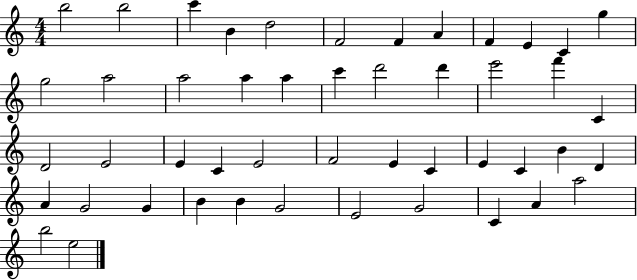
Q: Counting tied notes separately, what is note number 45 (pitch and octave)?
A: A4